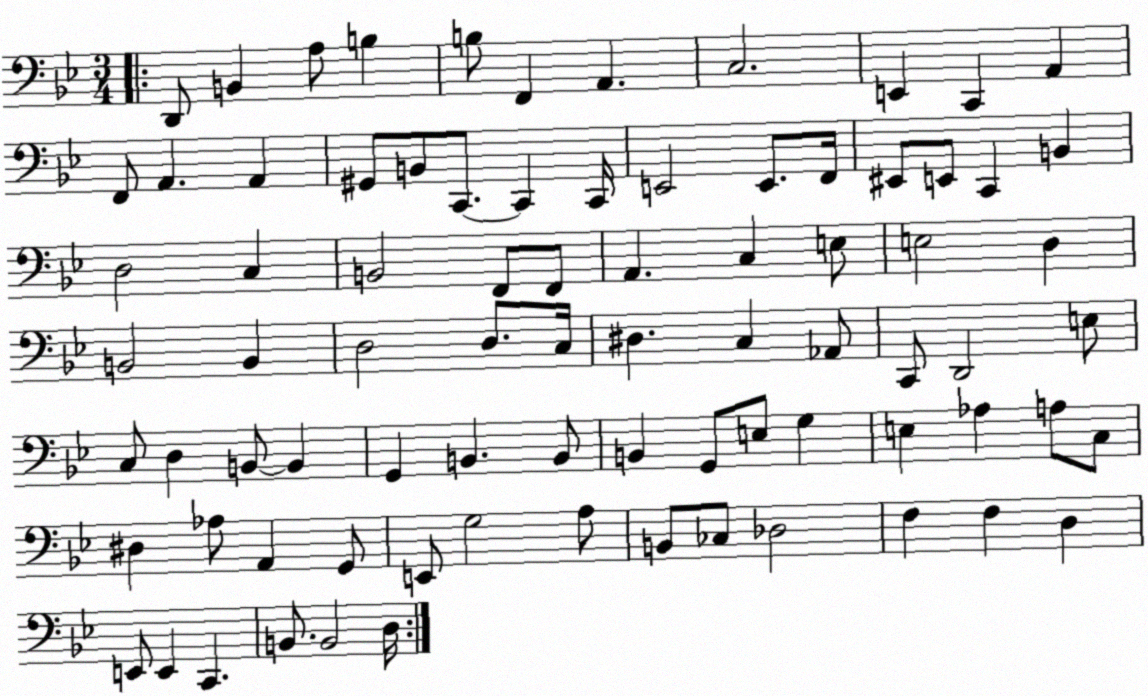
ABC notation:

X:1
T:
M:3/4
L:1/8
K:Bb clef=bass
|: D,, =B,,2 A, =B,2 | =B, F,,2 A,,3 | C,6 | =E,,2 C,,2 A,,2 |
F,, A,,3 A,,2 | ^G,, =B,, C,,3/2- C,,2 C,,/2 | =E,,4 =E,,3/2 F,,/2 | ^E,, =E,, C,,2 =B,,2 |
D,4 C,2 | =B,,4 F,, F,, | A,,3 C,2 =E, | =E,4 D,2 |
=B,,4 =B,,2 | D,4 D,3/2 C,/2 | ^D,3 C,2 _A,, | C,, D,,4 =E, |
C, D,2 =B,,- =B,,2 | G,,2 =B,,3 =B,, | =B,,2 G,, =E, G,2 | =E,2 _A,2 =A, C, |
^D,2 _A, =A,,2 G,, | =E,, G,4 A, | =B,, _C, _D,4 | F,2 F,2 D,2 |
=E,, =E,,2 C,,3 | =B,,3/2 =B,,4 D,/2 :|